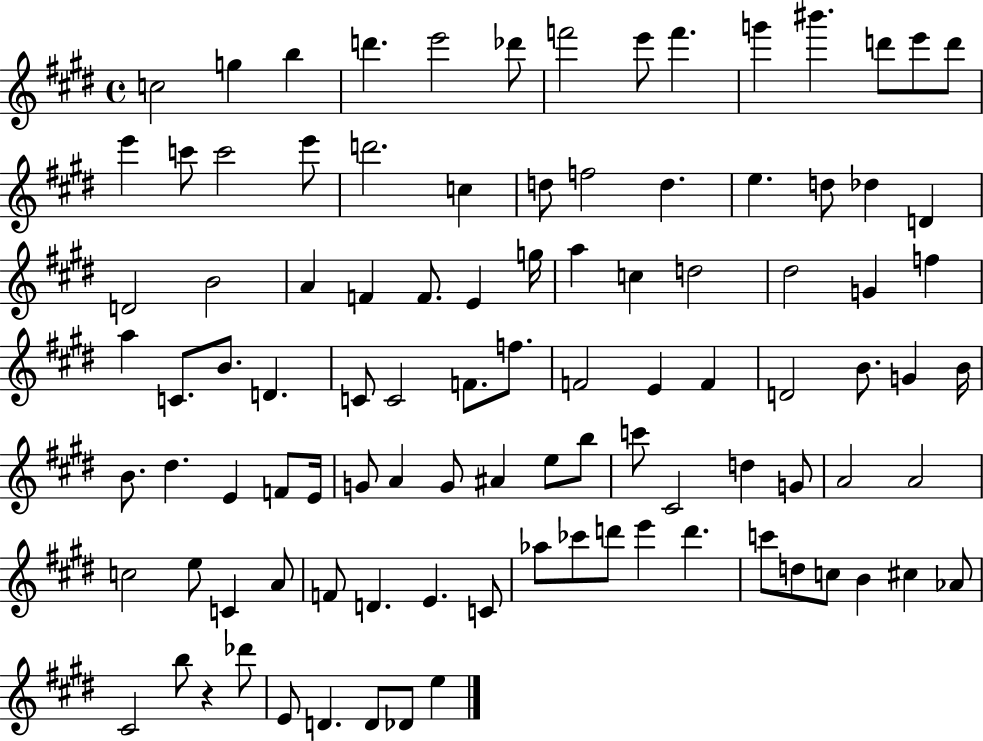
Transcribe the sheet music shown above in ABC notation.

X:1
T:
M:C
L:1/8
K:E
=c4 =g2 b2 | =d'3 e'4 _d' | =f'4 e' =f'3 | =g'2 ^b'3 =d' e' =d' |
e'2 =c' =c'4 e' | =d'6 =c2 | =d =f4 =d3 | e3 =d _d2 =D2 |
=D4 B4 | A2 =F2 =F3/2 E2 =g/2 | a2 =c2 =d4 | d4 =G2 =f2 |
a2 =C3/2 B3/2 =D3 | =C =C4 =F3/2 =f3/2 | =F4 E2 =F2 | =D4 B3/2 =G2 B/2 |
B3/2 d3 E2 =F E/2 | =G A2 =G ^A2 e b | =c' ^C4 =d2 =G | A4 A4 |
=c4 e =C2 A | =F =D3 E3 =C | _a _c' =d' e'2 =d'3 | =c' =d =c B2 ^c2 _A |
C4 b z2 _d' | E =D3 =D _D e2 |]